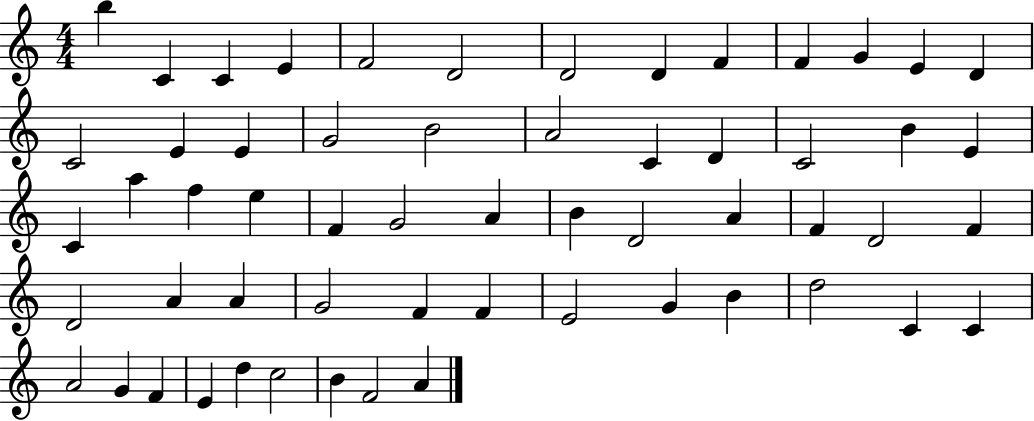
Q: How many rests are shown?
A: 0